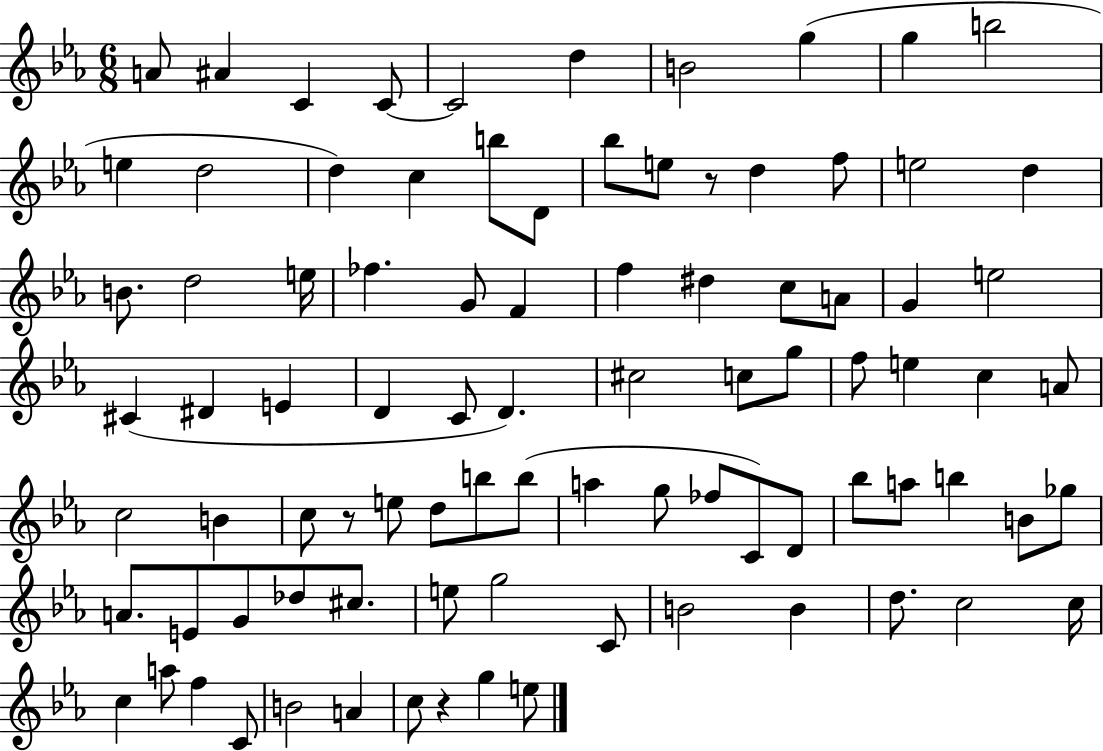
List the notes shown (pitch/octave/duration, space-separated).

A4/e A#4/q C4/q C4/e C4/h D5/q B4/h G5/q G5/q B5/h E5/q D5/h D5/q C5/q B5/e D4/e Bb5/e E5/e R/e D5/q F5/e E5/h D5/q B4/e. D5/h E5/s Fb5/q. G4/e F4/q F5/q D#5/q C5/e A4/e G4/q E5/h C#4/q D#4/q E4/q D4/q C4/e D4/q. C#5/h C5/e G5/e F5/e E5/q C5/q A4/e C5/h B4/q C5/e R/e E5/e D5/e B5/e B5/e A5/q G5/e Fb5/e C4/e D4/e Bb5/e A5/e B5/q B4/e Gb5/e A4/e. E4/e G4/e Db5/e C#5/e. E5/e G5/h C4/e B4/h B4/q D5/e. C5/h C5/s C5/q A5/e F5/q C4/e B4/h A4/q C5/e R/q G5/q E5/e